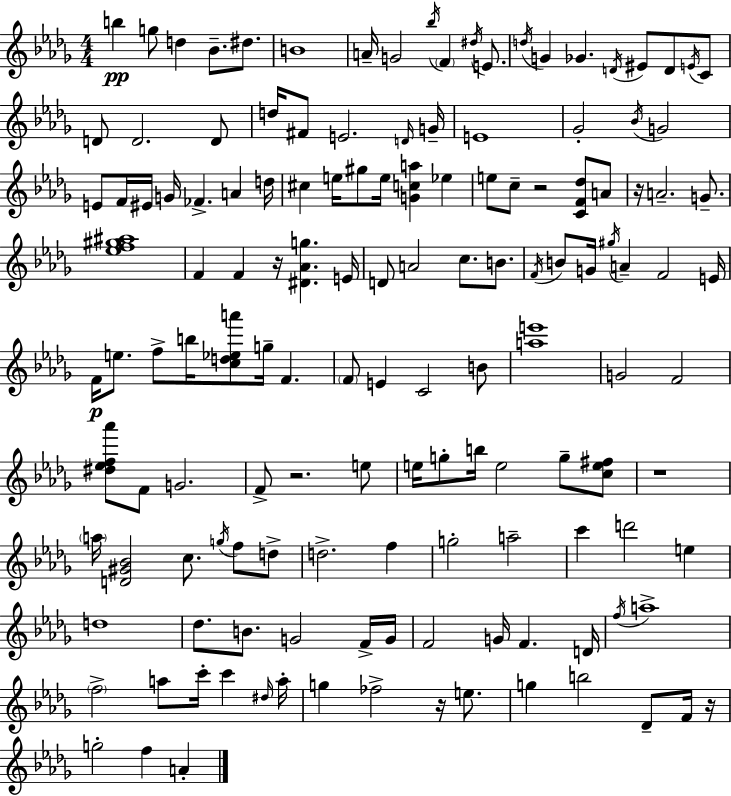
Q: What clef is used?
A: treble